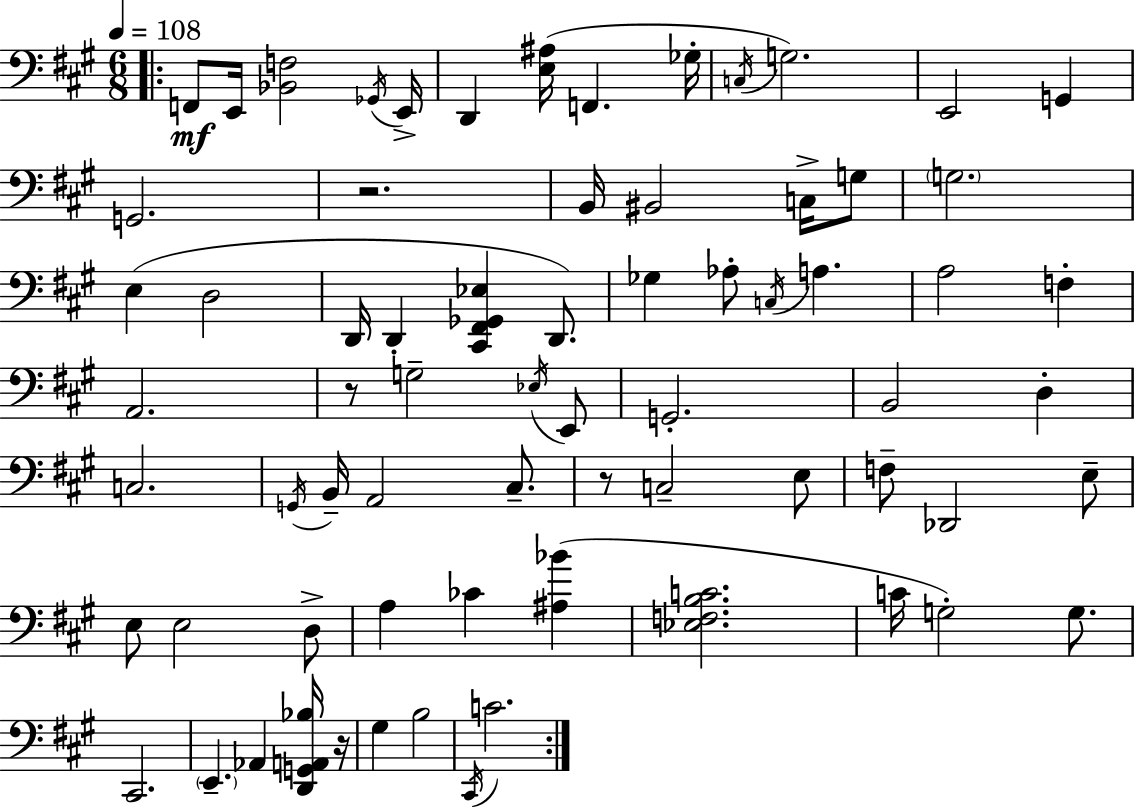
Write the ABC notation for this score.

X:1
T:
M:6/8
L:1/8
Q:1/4=108
K:A clef=bass
|: !mf!=F,, E,,/2 [_B,,=F,]4 {/_G,,/2} !accent!E,,/2 | D,,2 ([E,^A,]/2 =F,,3 ._G,/2 | {/=C,/2} =G,6) | E,,4 =G,,2 |
=G,,6 | z6 | B,,/2 ^B,,4 !accent!=C,/2 =G, | =G,6 |
(E,2 D,4 | D,,/2 .D,,2 [C,,F,,_G,,_E,]2 D,,3/2) | _G,2 ._A, {/=C,/2} =A,3 | A,4 .=F,2 |
A,,6 | z !tenuto!=G,4 {/_E,/2} =E,, | .=G,,6 | B,,4 .D,2 |
=C,6 | {/=G,,/2} !tenuto!B,,/2 A,,4 !tenuto!C,3/2 | z !tenuto!=C,4 E, | !tenuto!=F, _D,,4 !tenuto!E, |
E, E,4 !accent!D, | A,2 _C2 ([^A,_B]2 | [_E,=F,B,=C]6 | =C/2 .=G,4) =G,3/2 |
C,,6 | !tenuto!E,,3 _A,,2 [D,,=G,,=A,,_B,]/2 z/2 | G,2 B,4 | {/C,,/2} =C6 :|